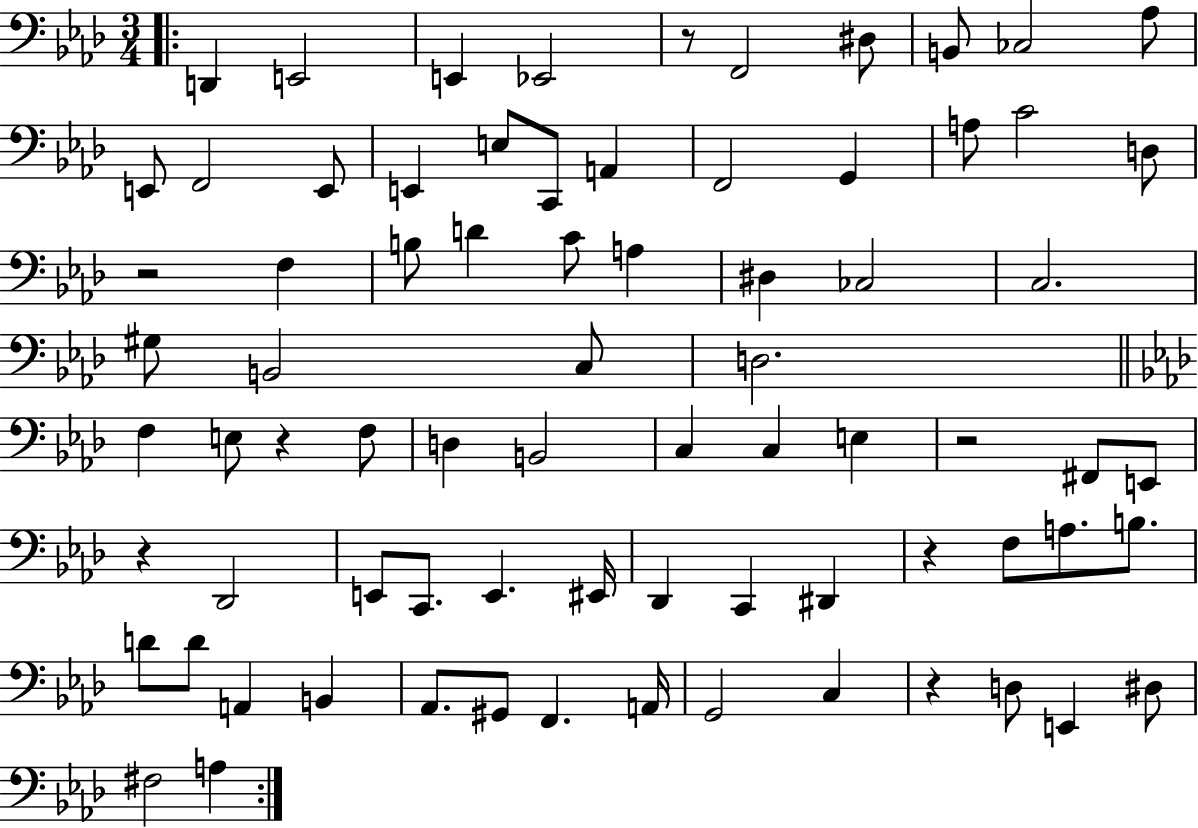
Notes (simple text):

D2/q E2/h E2/q Eb2/h R/e F2/h D#3/e B2/e Cb3/h Ab3/e E2/e F2/h E2/e E2/q E3/e C2/e A2/q F2/h G2/q A3/e C4/h D3/e R/h F3/q B3/e D4/q C4/e A3/q D#3/q Cb3/h C3/h. G#3/e B2/h C3/e D3/h. F3/q E3/e R/q F3/e D3/q B2/h C3/q C3/q E3/q R/h F#2/e E2/e R/q Db2/h E2/e C2/e. E2/q. E#2/s Db2/q C2/q D#2/q R/q F3/e A3/e. B3/e. D4/e D4/e A2/q B2/q Ab2/e. G#2/e F2/q. A2/s G2/h C3/q R/q D3/e E2/q D#3/e F#3/h A3/q